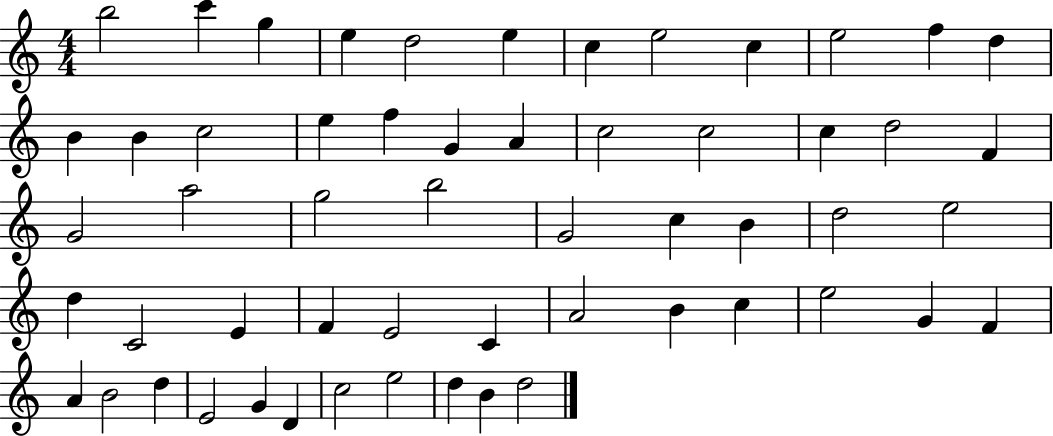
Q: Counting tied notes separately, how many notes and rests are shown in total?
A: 56